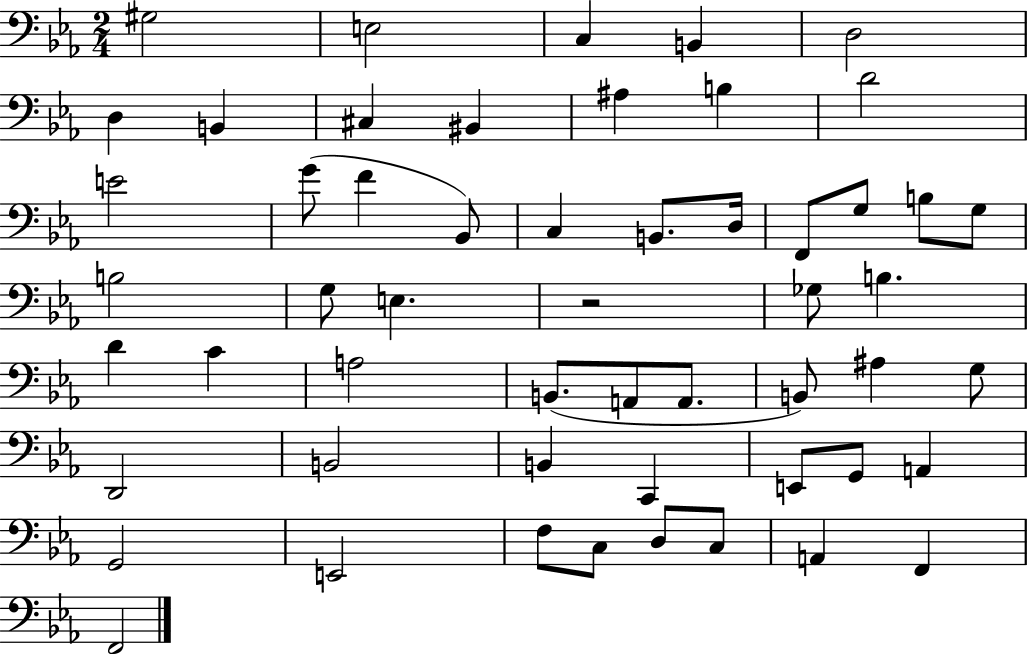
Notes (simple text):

G#3/h E3/h C3/q B2/q D3/h D3/q B2/q C#3/q B#2/q A#3/q B3/q D4/h E4/h G4/e F4/q Bb2/e C3/q B2/e. D3/s F2/e G3/e B3/e G3/e B3/h G3/e E3/q. R/h Gb3/e B3/q. D4/q C4/q A3/h B2/e. A2/e A2/e. B2/e A#3/q G3/e D2/h B2/h B2/q C2/q E2/e G2/e A2/q G2/h E2/h F3/e C3/e D3/e C3/e A2/q F2/q F2/h